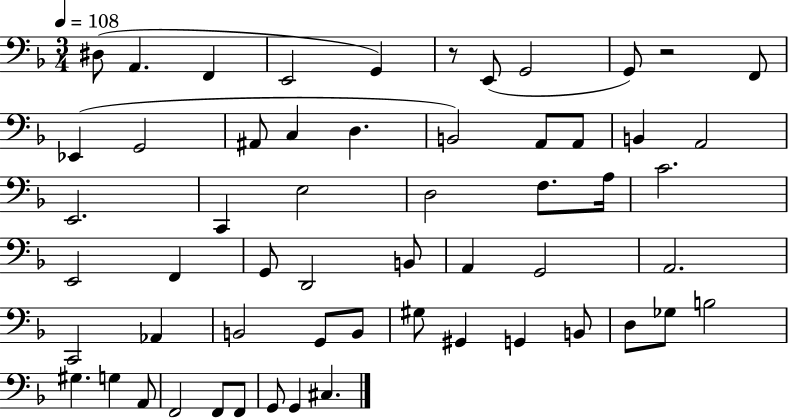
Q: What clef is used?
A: bass